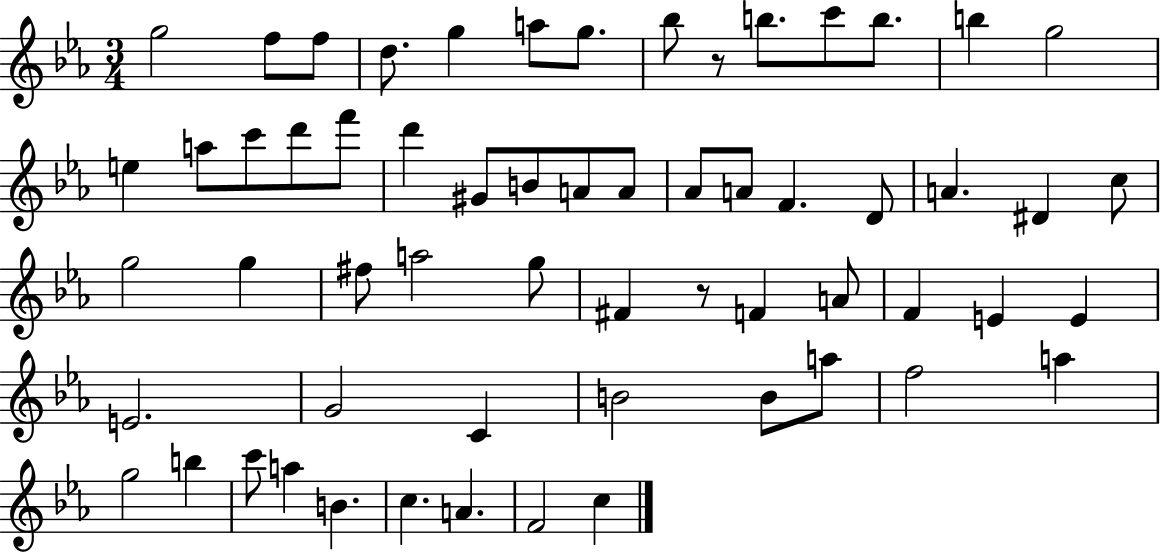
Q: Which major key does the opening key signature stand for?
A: Eb major